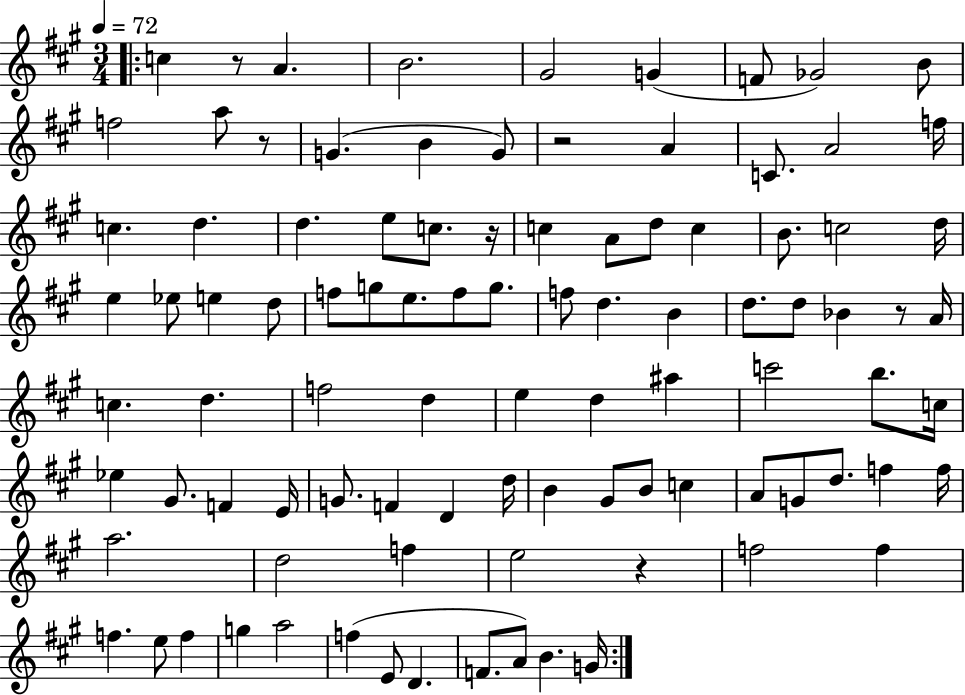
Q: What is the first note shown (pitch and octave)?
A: C5